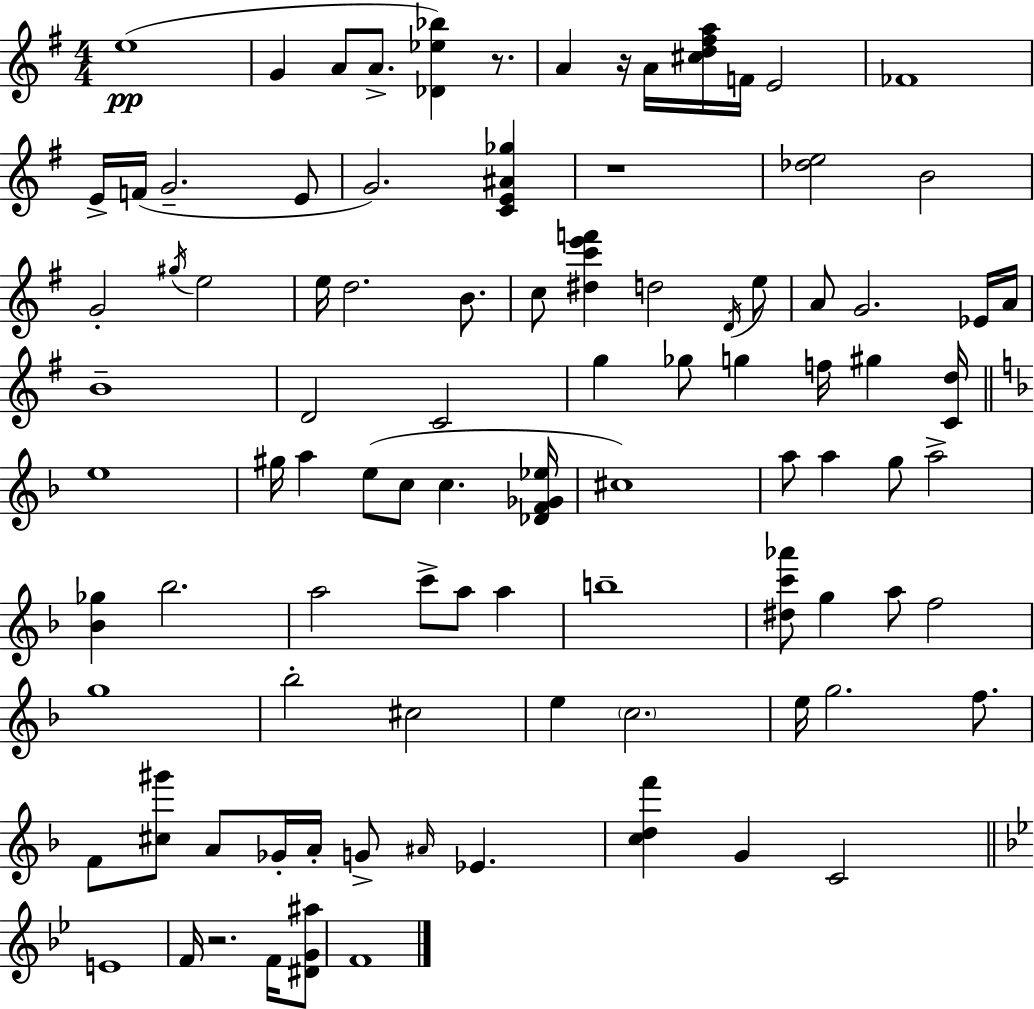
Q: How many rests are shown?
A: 4